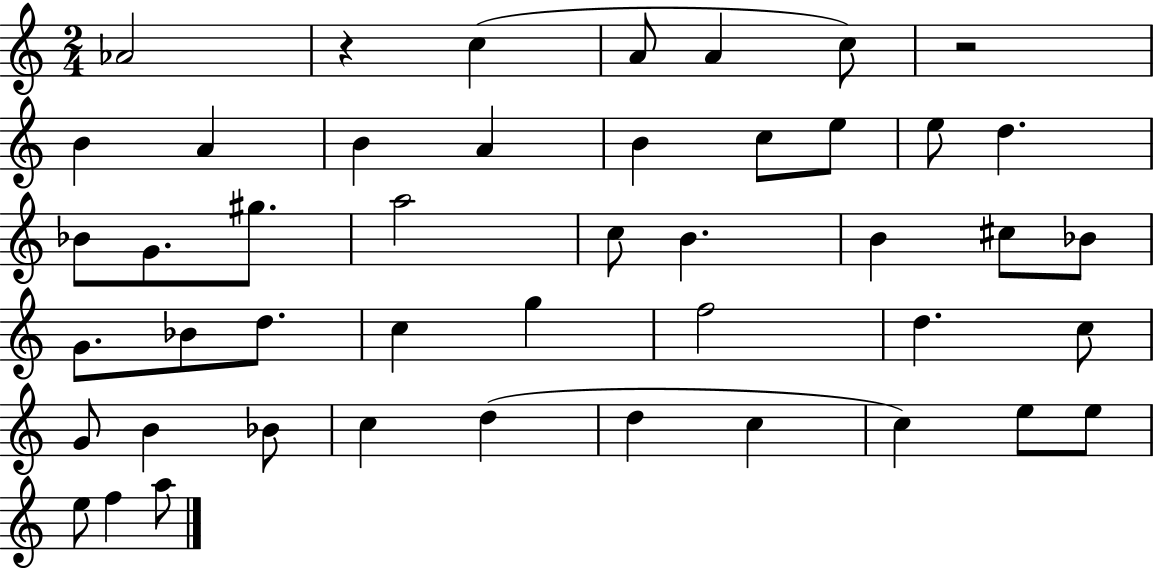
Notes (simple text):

Ab4/h R/q C5/q A4/e A4/q C5/e R/h B4/q A4/q B4/q A4/q B4/q C5/e E5/e E5/e D5/q. Bb4/e G4/e. G#5/e. A5/h C5/e B4/q. B4/q C#5/e Bb4/e G4/e. Bb4/e D5/e. C5/q G5/q F5/h D5/q. C5/e G4/e B4/q Bb4/e C5/q D5/q D5/q C5/q C5/q E5/e E5/e E5/e F5/q A5/e